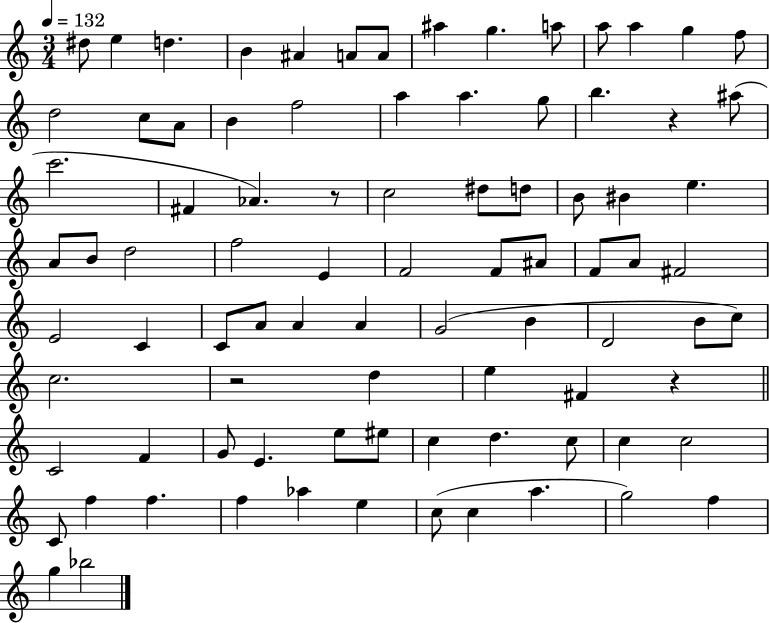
X:1
T:
M:3/4
L:1/8
Q:1/4=132
K:C
^d e2 =d3 | B2 ^A2 =A =A | ^a2 g3 =a | a a2 g2 f |
d4 c A | B2 f4 | a2 a3 g | b3 z2 (^a |
c'6 | ^F2 _A3) z | c4 ^d =d | B ^B2 e3 |
A B d4 | f4 E2 | F4 F ^A | F A ^F4 |
E4 C2 | C A A2 A2 | (G4 B2 | D4 B c) |
c6 | z4 d2 | e2 ^F2 z2 ||
K:C
C4 F2 | G E3 e ^e | c2 d3 c | c2 c4 |
C f2 f3 | f2 _a2 e2 | (c c2 a3 | g4) f2 |
g2 _b4 |]